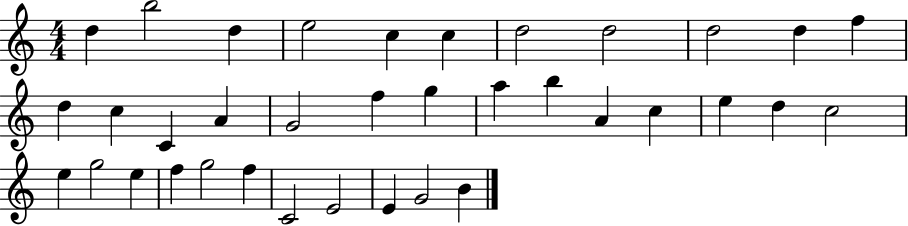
{
  \clef treble
  \numericTimeSignature
  \time 4/4
  \key c \major
  d''4 b''2 d''4 | e''2 c''4 c''4 | d''2 d''2 | d''2 d''4 f''4 | \break d''4 c''4 c'4 a'4 | g'2 f''4 g''4 | a''4 b''4 a'4 c''4 | e''4 d''4 c''2 | \break e''4 g''2 e''4 | f''4 g''2 f''4 | c'2 e'2 | e'4 g'2 b'4 | \break \bar "|."
}